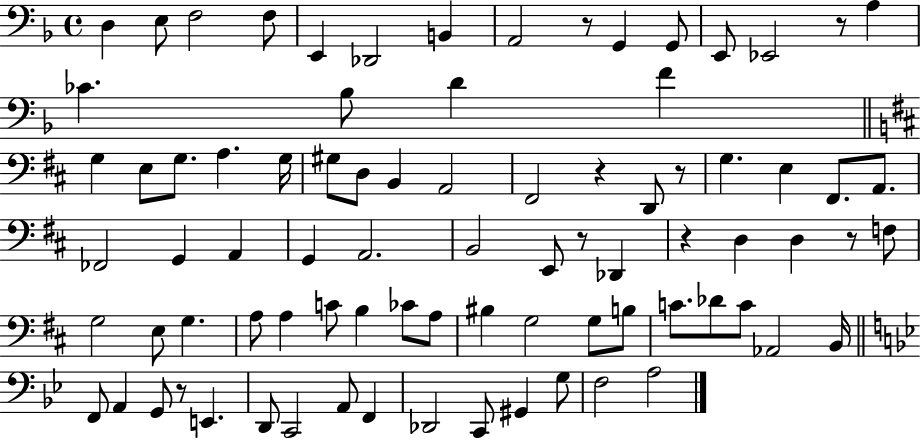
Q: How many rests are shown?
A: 8